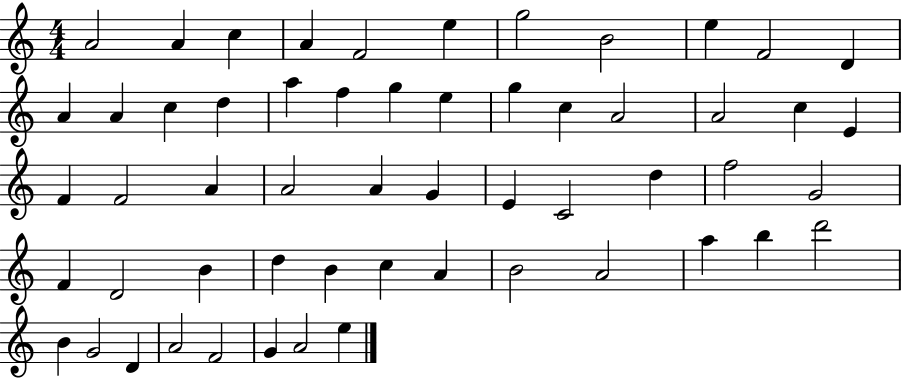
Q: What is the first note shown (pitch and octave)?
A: A4